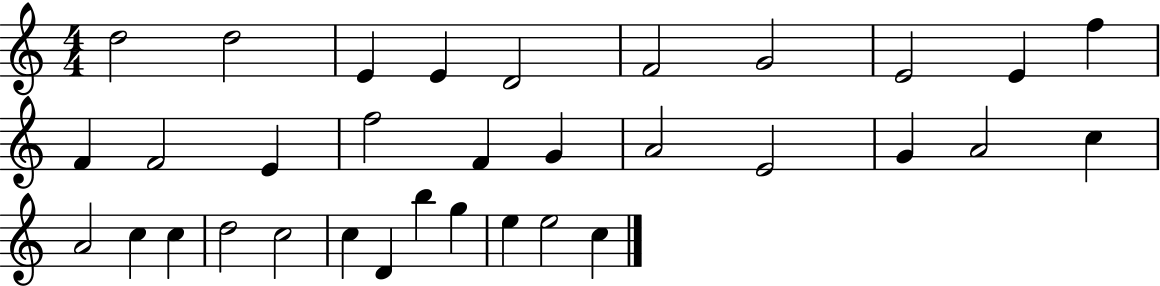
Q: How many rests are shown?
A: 0